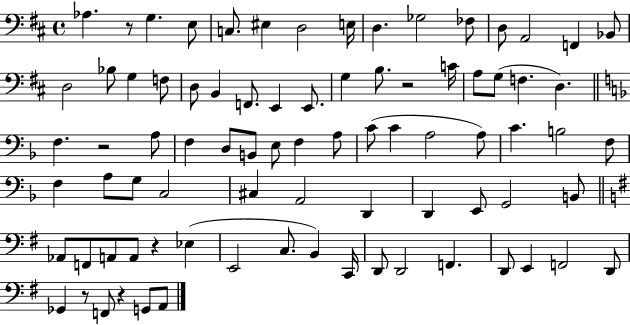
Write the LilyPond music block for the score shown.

{
  \clef bass
  \time 4/4
  \defaultTimeSignature
  \key d \major
  aes4. r8 g4. e8 | c8. eis4 d2 e16 | d4. ges2 fes8 | d8 a,2 f,4 bes,8 | \break d2 bes8 g4 f8 | d8 b,4 f,8. e,4 e,8. | g4 b8. r2 c'16 | a8 g8( f4. d4.) | \break \bar "||" \break \key f \major f4. r2 a8 | f4 d8 b,8 e8 f4 a8 | c'8( c'4 a2 a8) | c'4. b2 f8 | \break f4 a8 g8 c2 | cis4 a,2 d,4 | d,4 e,8 g,2 b,8 | \bar "||" \break \key e \minor aes,8 f,8 a,8 a,8 r4 ees4( | e,2 c8. b,4) c,16 | d,8 d,2 f,4. | d,8 e,4 f,2 d,8 | \break ges,4 r8 f,8 r4 g,8 a,8 | \bar "|."
}